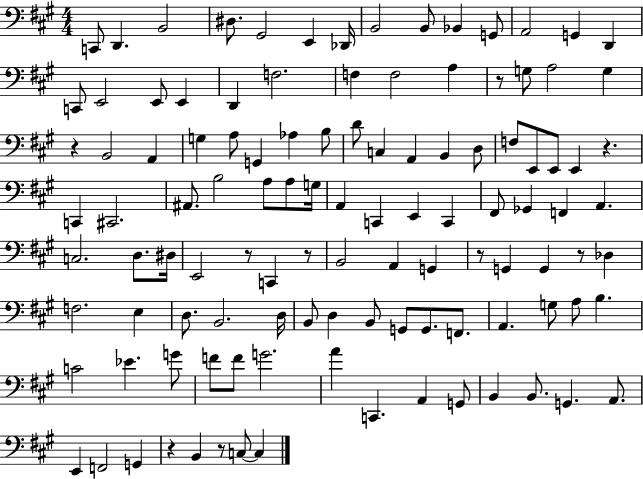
{
  \clef bass
  \numericTimeSignature
  \time 4/4
  \key a \major
  c,8 d,4. b,2 | dis8. gis,2 e,4 des,16 | b,2 b,8 bes,4 g,8 | a,2 g,4 d,4 | \break c,8 e,2 e,8 e,4 | d,4 f2. | f4 f2 a4 | r8 g8 a2 g4 | \break r4 b,2 a,4 | g4 a8 g,4 aes4 b8 | d'8 c4 a,4 b,4 d8 | f8 e,8 e,8 e,4 r4. | \break c,4 cis,2. | ais,8. b2 a8 a8 g16 | a,4 c,4 e,4 c,4 | fis,8 ges,4 f,4 a,4. | \break c2. d8. dis16 | e,2 r8 c,4 r8 | b,2 a,4 g,4 | r8 g,4 g,4 r8 des4 | \break f2. e4 | d8. b,2. d16 | b,8 d4 b,8 g,8 g,8. f,8. | a,4. g8 a8 b4. | \break c'2 ees'4. g'8 | f'8 f'8 g'2. | a'4 c,4. a,4 g,8 | b,4 b,8. g,4. a,8. | \break e,4 f,2 g,4 | r4 b,4 r8 c8~ c4 | \bar "|."
}